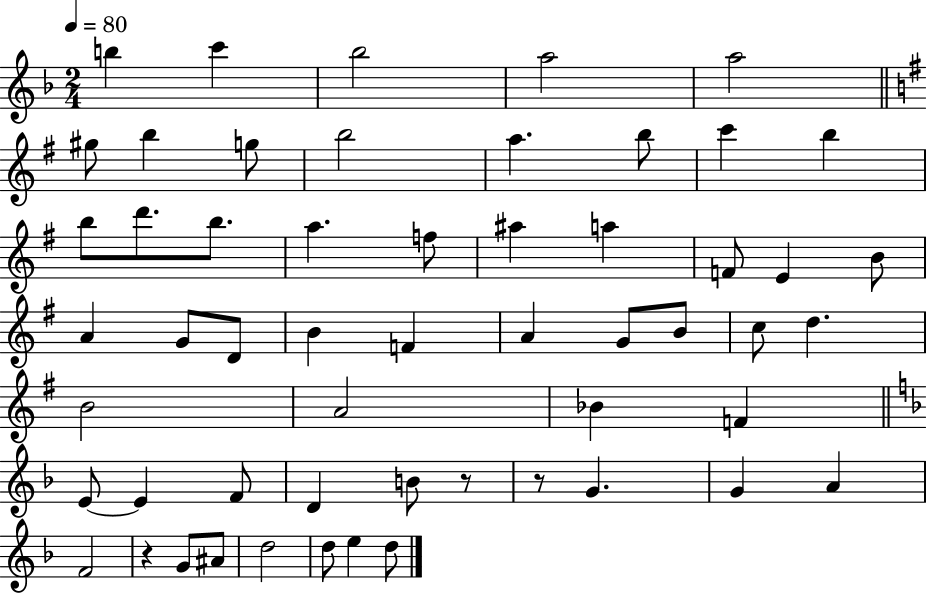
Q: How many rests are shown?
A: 3